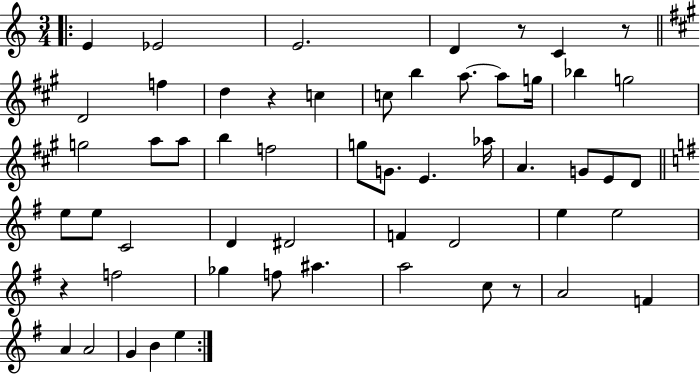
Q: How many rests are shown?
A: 5